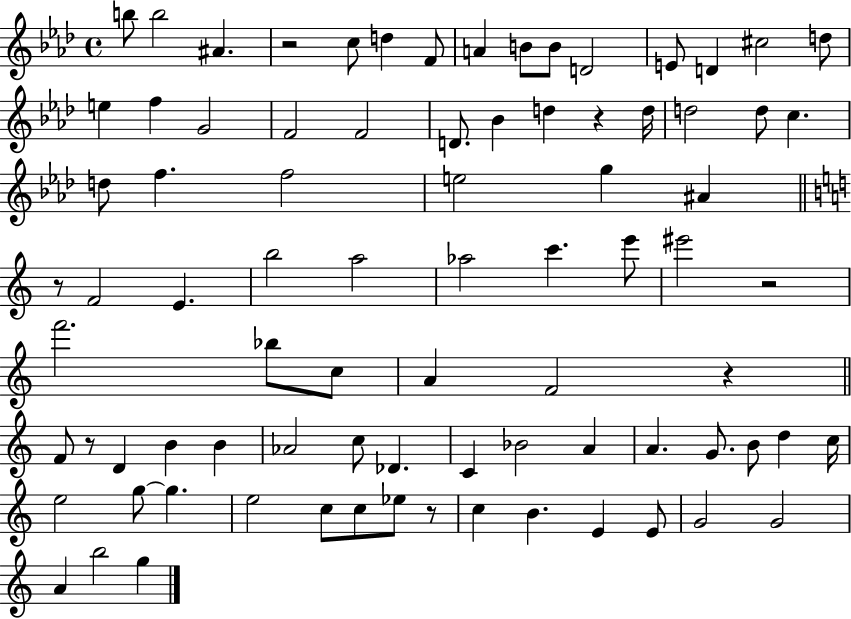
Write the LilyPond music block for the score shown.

{
  \clef treble
  \time 4/4
  \defaultTimeSignature
  \key aes \major
  b''8 b''2 ais'4. | r2 c''8 d''4 f'8 | a'4 b'8 b'8 d'2 | e'8 d'4 cis''2 d''8 | \break e''4 f''4 g'2 | f'2 f'2 | d'8. bes'4 d''4 r4 d''16 | d''2 d''8 c''4. | \break d''8 f''4. f''2 | e''2 g''4 ais'4 | \bar "||" \break \key c \major r8 f'2 e'4. | b''2 a''2 | aes''2 c'''4. e'''8 | eis'''2 r2 | \break f'''2. bes''8 c''8 | a'4 f'2 r4 | \bar "||" \break \key a \minor f'8 r8 d'4 b'4 b'4 | aes'2 c''8 des'4. | c'4 bes'2 a'4 | a'4. g'8. b'8 d''4 c''16 | \break e''2 g''8~ g''4. | e''2 c''8 c''8 ees''8 r8 | c''4 b'4. e'4 e'8 | g'2 g'2 | \break a'4 b''2 g''4 | \bar "|."
}